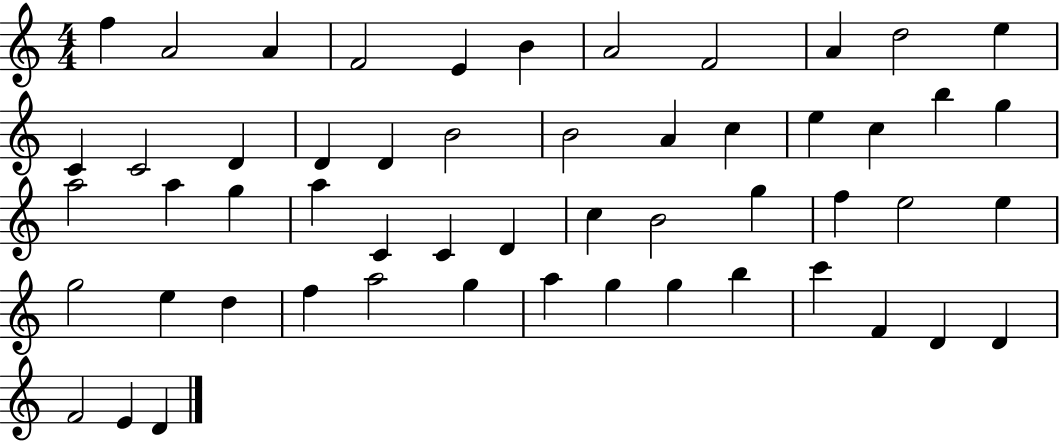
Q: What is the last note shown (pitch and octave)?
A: D4